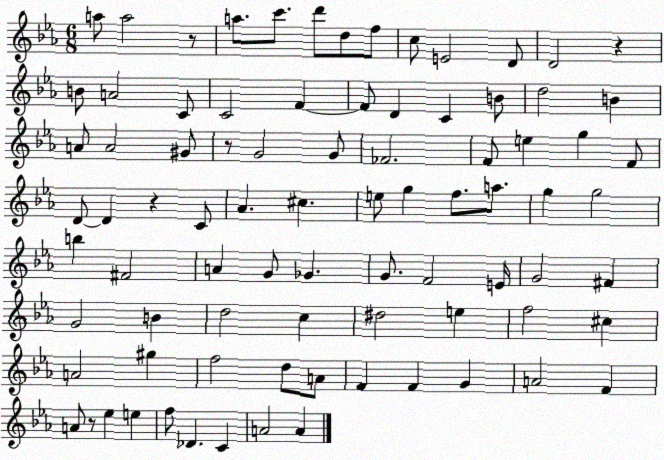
X:1
T:
M:6/8
L:1/8
K:Eb
=a =a4 z | =a3/2 c'3/2 d' d f | c =E4 D | D4 z2 |
=B =A4 C | C4 F2- | F D2 C2 =B | d4 =B2 |
=A =A4 ^G | z G4 G | _F6 | F =e2 g2 F |
D- D2 z2 C | A3 ^c3 | =e g2 f3/2 =a3/2 | g2 g4 |
=b2 ^F4 | =A2 G _G3 | G3/2 F4 =E/2 | G4 ^F2 |
G4 =B2 | d4 c2 | ^d4 =e2 | f4 ^c2 |
=A4 ^g2 | f4 d =A | F2 F2 G2 | =A4 F2 |
=A z e2 =e2 | f _D3 C2 | =A4 =A2 |]